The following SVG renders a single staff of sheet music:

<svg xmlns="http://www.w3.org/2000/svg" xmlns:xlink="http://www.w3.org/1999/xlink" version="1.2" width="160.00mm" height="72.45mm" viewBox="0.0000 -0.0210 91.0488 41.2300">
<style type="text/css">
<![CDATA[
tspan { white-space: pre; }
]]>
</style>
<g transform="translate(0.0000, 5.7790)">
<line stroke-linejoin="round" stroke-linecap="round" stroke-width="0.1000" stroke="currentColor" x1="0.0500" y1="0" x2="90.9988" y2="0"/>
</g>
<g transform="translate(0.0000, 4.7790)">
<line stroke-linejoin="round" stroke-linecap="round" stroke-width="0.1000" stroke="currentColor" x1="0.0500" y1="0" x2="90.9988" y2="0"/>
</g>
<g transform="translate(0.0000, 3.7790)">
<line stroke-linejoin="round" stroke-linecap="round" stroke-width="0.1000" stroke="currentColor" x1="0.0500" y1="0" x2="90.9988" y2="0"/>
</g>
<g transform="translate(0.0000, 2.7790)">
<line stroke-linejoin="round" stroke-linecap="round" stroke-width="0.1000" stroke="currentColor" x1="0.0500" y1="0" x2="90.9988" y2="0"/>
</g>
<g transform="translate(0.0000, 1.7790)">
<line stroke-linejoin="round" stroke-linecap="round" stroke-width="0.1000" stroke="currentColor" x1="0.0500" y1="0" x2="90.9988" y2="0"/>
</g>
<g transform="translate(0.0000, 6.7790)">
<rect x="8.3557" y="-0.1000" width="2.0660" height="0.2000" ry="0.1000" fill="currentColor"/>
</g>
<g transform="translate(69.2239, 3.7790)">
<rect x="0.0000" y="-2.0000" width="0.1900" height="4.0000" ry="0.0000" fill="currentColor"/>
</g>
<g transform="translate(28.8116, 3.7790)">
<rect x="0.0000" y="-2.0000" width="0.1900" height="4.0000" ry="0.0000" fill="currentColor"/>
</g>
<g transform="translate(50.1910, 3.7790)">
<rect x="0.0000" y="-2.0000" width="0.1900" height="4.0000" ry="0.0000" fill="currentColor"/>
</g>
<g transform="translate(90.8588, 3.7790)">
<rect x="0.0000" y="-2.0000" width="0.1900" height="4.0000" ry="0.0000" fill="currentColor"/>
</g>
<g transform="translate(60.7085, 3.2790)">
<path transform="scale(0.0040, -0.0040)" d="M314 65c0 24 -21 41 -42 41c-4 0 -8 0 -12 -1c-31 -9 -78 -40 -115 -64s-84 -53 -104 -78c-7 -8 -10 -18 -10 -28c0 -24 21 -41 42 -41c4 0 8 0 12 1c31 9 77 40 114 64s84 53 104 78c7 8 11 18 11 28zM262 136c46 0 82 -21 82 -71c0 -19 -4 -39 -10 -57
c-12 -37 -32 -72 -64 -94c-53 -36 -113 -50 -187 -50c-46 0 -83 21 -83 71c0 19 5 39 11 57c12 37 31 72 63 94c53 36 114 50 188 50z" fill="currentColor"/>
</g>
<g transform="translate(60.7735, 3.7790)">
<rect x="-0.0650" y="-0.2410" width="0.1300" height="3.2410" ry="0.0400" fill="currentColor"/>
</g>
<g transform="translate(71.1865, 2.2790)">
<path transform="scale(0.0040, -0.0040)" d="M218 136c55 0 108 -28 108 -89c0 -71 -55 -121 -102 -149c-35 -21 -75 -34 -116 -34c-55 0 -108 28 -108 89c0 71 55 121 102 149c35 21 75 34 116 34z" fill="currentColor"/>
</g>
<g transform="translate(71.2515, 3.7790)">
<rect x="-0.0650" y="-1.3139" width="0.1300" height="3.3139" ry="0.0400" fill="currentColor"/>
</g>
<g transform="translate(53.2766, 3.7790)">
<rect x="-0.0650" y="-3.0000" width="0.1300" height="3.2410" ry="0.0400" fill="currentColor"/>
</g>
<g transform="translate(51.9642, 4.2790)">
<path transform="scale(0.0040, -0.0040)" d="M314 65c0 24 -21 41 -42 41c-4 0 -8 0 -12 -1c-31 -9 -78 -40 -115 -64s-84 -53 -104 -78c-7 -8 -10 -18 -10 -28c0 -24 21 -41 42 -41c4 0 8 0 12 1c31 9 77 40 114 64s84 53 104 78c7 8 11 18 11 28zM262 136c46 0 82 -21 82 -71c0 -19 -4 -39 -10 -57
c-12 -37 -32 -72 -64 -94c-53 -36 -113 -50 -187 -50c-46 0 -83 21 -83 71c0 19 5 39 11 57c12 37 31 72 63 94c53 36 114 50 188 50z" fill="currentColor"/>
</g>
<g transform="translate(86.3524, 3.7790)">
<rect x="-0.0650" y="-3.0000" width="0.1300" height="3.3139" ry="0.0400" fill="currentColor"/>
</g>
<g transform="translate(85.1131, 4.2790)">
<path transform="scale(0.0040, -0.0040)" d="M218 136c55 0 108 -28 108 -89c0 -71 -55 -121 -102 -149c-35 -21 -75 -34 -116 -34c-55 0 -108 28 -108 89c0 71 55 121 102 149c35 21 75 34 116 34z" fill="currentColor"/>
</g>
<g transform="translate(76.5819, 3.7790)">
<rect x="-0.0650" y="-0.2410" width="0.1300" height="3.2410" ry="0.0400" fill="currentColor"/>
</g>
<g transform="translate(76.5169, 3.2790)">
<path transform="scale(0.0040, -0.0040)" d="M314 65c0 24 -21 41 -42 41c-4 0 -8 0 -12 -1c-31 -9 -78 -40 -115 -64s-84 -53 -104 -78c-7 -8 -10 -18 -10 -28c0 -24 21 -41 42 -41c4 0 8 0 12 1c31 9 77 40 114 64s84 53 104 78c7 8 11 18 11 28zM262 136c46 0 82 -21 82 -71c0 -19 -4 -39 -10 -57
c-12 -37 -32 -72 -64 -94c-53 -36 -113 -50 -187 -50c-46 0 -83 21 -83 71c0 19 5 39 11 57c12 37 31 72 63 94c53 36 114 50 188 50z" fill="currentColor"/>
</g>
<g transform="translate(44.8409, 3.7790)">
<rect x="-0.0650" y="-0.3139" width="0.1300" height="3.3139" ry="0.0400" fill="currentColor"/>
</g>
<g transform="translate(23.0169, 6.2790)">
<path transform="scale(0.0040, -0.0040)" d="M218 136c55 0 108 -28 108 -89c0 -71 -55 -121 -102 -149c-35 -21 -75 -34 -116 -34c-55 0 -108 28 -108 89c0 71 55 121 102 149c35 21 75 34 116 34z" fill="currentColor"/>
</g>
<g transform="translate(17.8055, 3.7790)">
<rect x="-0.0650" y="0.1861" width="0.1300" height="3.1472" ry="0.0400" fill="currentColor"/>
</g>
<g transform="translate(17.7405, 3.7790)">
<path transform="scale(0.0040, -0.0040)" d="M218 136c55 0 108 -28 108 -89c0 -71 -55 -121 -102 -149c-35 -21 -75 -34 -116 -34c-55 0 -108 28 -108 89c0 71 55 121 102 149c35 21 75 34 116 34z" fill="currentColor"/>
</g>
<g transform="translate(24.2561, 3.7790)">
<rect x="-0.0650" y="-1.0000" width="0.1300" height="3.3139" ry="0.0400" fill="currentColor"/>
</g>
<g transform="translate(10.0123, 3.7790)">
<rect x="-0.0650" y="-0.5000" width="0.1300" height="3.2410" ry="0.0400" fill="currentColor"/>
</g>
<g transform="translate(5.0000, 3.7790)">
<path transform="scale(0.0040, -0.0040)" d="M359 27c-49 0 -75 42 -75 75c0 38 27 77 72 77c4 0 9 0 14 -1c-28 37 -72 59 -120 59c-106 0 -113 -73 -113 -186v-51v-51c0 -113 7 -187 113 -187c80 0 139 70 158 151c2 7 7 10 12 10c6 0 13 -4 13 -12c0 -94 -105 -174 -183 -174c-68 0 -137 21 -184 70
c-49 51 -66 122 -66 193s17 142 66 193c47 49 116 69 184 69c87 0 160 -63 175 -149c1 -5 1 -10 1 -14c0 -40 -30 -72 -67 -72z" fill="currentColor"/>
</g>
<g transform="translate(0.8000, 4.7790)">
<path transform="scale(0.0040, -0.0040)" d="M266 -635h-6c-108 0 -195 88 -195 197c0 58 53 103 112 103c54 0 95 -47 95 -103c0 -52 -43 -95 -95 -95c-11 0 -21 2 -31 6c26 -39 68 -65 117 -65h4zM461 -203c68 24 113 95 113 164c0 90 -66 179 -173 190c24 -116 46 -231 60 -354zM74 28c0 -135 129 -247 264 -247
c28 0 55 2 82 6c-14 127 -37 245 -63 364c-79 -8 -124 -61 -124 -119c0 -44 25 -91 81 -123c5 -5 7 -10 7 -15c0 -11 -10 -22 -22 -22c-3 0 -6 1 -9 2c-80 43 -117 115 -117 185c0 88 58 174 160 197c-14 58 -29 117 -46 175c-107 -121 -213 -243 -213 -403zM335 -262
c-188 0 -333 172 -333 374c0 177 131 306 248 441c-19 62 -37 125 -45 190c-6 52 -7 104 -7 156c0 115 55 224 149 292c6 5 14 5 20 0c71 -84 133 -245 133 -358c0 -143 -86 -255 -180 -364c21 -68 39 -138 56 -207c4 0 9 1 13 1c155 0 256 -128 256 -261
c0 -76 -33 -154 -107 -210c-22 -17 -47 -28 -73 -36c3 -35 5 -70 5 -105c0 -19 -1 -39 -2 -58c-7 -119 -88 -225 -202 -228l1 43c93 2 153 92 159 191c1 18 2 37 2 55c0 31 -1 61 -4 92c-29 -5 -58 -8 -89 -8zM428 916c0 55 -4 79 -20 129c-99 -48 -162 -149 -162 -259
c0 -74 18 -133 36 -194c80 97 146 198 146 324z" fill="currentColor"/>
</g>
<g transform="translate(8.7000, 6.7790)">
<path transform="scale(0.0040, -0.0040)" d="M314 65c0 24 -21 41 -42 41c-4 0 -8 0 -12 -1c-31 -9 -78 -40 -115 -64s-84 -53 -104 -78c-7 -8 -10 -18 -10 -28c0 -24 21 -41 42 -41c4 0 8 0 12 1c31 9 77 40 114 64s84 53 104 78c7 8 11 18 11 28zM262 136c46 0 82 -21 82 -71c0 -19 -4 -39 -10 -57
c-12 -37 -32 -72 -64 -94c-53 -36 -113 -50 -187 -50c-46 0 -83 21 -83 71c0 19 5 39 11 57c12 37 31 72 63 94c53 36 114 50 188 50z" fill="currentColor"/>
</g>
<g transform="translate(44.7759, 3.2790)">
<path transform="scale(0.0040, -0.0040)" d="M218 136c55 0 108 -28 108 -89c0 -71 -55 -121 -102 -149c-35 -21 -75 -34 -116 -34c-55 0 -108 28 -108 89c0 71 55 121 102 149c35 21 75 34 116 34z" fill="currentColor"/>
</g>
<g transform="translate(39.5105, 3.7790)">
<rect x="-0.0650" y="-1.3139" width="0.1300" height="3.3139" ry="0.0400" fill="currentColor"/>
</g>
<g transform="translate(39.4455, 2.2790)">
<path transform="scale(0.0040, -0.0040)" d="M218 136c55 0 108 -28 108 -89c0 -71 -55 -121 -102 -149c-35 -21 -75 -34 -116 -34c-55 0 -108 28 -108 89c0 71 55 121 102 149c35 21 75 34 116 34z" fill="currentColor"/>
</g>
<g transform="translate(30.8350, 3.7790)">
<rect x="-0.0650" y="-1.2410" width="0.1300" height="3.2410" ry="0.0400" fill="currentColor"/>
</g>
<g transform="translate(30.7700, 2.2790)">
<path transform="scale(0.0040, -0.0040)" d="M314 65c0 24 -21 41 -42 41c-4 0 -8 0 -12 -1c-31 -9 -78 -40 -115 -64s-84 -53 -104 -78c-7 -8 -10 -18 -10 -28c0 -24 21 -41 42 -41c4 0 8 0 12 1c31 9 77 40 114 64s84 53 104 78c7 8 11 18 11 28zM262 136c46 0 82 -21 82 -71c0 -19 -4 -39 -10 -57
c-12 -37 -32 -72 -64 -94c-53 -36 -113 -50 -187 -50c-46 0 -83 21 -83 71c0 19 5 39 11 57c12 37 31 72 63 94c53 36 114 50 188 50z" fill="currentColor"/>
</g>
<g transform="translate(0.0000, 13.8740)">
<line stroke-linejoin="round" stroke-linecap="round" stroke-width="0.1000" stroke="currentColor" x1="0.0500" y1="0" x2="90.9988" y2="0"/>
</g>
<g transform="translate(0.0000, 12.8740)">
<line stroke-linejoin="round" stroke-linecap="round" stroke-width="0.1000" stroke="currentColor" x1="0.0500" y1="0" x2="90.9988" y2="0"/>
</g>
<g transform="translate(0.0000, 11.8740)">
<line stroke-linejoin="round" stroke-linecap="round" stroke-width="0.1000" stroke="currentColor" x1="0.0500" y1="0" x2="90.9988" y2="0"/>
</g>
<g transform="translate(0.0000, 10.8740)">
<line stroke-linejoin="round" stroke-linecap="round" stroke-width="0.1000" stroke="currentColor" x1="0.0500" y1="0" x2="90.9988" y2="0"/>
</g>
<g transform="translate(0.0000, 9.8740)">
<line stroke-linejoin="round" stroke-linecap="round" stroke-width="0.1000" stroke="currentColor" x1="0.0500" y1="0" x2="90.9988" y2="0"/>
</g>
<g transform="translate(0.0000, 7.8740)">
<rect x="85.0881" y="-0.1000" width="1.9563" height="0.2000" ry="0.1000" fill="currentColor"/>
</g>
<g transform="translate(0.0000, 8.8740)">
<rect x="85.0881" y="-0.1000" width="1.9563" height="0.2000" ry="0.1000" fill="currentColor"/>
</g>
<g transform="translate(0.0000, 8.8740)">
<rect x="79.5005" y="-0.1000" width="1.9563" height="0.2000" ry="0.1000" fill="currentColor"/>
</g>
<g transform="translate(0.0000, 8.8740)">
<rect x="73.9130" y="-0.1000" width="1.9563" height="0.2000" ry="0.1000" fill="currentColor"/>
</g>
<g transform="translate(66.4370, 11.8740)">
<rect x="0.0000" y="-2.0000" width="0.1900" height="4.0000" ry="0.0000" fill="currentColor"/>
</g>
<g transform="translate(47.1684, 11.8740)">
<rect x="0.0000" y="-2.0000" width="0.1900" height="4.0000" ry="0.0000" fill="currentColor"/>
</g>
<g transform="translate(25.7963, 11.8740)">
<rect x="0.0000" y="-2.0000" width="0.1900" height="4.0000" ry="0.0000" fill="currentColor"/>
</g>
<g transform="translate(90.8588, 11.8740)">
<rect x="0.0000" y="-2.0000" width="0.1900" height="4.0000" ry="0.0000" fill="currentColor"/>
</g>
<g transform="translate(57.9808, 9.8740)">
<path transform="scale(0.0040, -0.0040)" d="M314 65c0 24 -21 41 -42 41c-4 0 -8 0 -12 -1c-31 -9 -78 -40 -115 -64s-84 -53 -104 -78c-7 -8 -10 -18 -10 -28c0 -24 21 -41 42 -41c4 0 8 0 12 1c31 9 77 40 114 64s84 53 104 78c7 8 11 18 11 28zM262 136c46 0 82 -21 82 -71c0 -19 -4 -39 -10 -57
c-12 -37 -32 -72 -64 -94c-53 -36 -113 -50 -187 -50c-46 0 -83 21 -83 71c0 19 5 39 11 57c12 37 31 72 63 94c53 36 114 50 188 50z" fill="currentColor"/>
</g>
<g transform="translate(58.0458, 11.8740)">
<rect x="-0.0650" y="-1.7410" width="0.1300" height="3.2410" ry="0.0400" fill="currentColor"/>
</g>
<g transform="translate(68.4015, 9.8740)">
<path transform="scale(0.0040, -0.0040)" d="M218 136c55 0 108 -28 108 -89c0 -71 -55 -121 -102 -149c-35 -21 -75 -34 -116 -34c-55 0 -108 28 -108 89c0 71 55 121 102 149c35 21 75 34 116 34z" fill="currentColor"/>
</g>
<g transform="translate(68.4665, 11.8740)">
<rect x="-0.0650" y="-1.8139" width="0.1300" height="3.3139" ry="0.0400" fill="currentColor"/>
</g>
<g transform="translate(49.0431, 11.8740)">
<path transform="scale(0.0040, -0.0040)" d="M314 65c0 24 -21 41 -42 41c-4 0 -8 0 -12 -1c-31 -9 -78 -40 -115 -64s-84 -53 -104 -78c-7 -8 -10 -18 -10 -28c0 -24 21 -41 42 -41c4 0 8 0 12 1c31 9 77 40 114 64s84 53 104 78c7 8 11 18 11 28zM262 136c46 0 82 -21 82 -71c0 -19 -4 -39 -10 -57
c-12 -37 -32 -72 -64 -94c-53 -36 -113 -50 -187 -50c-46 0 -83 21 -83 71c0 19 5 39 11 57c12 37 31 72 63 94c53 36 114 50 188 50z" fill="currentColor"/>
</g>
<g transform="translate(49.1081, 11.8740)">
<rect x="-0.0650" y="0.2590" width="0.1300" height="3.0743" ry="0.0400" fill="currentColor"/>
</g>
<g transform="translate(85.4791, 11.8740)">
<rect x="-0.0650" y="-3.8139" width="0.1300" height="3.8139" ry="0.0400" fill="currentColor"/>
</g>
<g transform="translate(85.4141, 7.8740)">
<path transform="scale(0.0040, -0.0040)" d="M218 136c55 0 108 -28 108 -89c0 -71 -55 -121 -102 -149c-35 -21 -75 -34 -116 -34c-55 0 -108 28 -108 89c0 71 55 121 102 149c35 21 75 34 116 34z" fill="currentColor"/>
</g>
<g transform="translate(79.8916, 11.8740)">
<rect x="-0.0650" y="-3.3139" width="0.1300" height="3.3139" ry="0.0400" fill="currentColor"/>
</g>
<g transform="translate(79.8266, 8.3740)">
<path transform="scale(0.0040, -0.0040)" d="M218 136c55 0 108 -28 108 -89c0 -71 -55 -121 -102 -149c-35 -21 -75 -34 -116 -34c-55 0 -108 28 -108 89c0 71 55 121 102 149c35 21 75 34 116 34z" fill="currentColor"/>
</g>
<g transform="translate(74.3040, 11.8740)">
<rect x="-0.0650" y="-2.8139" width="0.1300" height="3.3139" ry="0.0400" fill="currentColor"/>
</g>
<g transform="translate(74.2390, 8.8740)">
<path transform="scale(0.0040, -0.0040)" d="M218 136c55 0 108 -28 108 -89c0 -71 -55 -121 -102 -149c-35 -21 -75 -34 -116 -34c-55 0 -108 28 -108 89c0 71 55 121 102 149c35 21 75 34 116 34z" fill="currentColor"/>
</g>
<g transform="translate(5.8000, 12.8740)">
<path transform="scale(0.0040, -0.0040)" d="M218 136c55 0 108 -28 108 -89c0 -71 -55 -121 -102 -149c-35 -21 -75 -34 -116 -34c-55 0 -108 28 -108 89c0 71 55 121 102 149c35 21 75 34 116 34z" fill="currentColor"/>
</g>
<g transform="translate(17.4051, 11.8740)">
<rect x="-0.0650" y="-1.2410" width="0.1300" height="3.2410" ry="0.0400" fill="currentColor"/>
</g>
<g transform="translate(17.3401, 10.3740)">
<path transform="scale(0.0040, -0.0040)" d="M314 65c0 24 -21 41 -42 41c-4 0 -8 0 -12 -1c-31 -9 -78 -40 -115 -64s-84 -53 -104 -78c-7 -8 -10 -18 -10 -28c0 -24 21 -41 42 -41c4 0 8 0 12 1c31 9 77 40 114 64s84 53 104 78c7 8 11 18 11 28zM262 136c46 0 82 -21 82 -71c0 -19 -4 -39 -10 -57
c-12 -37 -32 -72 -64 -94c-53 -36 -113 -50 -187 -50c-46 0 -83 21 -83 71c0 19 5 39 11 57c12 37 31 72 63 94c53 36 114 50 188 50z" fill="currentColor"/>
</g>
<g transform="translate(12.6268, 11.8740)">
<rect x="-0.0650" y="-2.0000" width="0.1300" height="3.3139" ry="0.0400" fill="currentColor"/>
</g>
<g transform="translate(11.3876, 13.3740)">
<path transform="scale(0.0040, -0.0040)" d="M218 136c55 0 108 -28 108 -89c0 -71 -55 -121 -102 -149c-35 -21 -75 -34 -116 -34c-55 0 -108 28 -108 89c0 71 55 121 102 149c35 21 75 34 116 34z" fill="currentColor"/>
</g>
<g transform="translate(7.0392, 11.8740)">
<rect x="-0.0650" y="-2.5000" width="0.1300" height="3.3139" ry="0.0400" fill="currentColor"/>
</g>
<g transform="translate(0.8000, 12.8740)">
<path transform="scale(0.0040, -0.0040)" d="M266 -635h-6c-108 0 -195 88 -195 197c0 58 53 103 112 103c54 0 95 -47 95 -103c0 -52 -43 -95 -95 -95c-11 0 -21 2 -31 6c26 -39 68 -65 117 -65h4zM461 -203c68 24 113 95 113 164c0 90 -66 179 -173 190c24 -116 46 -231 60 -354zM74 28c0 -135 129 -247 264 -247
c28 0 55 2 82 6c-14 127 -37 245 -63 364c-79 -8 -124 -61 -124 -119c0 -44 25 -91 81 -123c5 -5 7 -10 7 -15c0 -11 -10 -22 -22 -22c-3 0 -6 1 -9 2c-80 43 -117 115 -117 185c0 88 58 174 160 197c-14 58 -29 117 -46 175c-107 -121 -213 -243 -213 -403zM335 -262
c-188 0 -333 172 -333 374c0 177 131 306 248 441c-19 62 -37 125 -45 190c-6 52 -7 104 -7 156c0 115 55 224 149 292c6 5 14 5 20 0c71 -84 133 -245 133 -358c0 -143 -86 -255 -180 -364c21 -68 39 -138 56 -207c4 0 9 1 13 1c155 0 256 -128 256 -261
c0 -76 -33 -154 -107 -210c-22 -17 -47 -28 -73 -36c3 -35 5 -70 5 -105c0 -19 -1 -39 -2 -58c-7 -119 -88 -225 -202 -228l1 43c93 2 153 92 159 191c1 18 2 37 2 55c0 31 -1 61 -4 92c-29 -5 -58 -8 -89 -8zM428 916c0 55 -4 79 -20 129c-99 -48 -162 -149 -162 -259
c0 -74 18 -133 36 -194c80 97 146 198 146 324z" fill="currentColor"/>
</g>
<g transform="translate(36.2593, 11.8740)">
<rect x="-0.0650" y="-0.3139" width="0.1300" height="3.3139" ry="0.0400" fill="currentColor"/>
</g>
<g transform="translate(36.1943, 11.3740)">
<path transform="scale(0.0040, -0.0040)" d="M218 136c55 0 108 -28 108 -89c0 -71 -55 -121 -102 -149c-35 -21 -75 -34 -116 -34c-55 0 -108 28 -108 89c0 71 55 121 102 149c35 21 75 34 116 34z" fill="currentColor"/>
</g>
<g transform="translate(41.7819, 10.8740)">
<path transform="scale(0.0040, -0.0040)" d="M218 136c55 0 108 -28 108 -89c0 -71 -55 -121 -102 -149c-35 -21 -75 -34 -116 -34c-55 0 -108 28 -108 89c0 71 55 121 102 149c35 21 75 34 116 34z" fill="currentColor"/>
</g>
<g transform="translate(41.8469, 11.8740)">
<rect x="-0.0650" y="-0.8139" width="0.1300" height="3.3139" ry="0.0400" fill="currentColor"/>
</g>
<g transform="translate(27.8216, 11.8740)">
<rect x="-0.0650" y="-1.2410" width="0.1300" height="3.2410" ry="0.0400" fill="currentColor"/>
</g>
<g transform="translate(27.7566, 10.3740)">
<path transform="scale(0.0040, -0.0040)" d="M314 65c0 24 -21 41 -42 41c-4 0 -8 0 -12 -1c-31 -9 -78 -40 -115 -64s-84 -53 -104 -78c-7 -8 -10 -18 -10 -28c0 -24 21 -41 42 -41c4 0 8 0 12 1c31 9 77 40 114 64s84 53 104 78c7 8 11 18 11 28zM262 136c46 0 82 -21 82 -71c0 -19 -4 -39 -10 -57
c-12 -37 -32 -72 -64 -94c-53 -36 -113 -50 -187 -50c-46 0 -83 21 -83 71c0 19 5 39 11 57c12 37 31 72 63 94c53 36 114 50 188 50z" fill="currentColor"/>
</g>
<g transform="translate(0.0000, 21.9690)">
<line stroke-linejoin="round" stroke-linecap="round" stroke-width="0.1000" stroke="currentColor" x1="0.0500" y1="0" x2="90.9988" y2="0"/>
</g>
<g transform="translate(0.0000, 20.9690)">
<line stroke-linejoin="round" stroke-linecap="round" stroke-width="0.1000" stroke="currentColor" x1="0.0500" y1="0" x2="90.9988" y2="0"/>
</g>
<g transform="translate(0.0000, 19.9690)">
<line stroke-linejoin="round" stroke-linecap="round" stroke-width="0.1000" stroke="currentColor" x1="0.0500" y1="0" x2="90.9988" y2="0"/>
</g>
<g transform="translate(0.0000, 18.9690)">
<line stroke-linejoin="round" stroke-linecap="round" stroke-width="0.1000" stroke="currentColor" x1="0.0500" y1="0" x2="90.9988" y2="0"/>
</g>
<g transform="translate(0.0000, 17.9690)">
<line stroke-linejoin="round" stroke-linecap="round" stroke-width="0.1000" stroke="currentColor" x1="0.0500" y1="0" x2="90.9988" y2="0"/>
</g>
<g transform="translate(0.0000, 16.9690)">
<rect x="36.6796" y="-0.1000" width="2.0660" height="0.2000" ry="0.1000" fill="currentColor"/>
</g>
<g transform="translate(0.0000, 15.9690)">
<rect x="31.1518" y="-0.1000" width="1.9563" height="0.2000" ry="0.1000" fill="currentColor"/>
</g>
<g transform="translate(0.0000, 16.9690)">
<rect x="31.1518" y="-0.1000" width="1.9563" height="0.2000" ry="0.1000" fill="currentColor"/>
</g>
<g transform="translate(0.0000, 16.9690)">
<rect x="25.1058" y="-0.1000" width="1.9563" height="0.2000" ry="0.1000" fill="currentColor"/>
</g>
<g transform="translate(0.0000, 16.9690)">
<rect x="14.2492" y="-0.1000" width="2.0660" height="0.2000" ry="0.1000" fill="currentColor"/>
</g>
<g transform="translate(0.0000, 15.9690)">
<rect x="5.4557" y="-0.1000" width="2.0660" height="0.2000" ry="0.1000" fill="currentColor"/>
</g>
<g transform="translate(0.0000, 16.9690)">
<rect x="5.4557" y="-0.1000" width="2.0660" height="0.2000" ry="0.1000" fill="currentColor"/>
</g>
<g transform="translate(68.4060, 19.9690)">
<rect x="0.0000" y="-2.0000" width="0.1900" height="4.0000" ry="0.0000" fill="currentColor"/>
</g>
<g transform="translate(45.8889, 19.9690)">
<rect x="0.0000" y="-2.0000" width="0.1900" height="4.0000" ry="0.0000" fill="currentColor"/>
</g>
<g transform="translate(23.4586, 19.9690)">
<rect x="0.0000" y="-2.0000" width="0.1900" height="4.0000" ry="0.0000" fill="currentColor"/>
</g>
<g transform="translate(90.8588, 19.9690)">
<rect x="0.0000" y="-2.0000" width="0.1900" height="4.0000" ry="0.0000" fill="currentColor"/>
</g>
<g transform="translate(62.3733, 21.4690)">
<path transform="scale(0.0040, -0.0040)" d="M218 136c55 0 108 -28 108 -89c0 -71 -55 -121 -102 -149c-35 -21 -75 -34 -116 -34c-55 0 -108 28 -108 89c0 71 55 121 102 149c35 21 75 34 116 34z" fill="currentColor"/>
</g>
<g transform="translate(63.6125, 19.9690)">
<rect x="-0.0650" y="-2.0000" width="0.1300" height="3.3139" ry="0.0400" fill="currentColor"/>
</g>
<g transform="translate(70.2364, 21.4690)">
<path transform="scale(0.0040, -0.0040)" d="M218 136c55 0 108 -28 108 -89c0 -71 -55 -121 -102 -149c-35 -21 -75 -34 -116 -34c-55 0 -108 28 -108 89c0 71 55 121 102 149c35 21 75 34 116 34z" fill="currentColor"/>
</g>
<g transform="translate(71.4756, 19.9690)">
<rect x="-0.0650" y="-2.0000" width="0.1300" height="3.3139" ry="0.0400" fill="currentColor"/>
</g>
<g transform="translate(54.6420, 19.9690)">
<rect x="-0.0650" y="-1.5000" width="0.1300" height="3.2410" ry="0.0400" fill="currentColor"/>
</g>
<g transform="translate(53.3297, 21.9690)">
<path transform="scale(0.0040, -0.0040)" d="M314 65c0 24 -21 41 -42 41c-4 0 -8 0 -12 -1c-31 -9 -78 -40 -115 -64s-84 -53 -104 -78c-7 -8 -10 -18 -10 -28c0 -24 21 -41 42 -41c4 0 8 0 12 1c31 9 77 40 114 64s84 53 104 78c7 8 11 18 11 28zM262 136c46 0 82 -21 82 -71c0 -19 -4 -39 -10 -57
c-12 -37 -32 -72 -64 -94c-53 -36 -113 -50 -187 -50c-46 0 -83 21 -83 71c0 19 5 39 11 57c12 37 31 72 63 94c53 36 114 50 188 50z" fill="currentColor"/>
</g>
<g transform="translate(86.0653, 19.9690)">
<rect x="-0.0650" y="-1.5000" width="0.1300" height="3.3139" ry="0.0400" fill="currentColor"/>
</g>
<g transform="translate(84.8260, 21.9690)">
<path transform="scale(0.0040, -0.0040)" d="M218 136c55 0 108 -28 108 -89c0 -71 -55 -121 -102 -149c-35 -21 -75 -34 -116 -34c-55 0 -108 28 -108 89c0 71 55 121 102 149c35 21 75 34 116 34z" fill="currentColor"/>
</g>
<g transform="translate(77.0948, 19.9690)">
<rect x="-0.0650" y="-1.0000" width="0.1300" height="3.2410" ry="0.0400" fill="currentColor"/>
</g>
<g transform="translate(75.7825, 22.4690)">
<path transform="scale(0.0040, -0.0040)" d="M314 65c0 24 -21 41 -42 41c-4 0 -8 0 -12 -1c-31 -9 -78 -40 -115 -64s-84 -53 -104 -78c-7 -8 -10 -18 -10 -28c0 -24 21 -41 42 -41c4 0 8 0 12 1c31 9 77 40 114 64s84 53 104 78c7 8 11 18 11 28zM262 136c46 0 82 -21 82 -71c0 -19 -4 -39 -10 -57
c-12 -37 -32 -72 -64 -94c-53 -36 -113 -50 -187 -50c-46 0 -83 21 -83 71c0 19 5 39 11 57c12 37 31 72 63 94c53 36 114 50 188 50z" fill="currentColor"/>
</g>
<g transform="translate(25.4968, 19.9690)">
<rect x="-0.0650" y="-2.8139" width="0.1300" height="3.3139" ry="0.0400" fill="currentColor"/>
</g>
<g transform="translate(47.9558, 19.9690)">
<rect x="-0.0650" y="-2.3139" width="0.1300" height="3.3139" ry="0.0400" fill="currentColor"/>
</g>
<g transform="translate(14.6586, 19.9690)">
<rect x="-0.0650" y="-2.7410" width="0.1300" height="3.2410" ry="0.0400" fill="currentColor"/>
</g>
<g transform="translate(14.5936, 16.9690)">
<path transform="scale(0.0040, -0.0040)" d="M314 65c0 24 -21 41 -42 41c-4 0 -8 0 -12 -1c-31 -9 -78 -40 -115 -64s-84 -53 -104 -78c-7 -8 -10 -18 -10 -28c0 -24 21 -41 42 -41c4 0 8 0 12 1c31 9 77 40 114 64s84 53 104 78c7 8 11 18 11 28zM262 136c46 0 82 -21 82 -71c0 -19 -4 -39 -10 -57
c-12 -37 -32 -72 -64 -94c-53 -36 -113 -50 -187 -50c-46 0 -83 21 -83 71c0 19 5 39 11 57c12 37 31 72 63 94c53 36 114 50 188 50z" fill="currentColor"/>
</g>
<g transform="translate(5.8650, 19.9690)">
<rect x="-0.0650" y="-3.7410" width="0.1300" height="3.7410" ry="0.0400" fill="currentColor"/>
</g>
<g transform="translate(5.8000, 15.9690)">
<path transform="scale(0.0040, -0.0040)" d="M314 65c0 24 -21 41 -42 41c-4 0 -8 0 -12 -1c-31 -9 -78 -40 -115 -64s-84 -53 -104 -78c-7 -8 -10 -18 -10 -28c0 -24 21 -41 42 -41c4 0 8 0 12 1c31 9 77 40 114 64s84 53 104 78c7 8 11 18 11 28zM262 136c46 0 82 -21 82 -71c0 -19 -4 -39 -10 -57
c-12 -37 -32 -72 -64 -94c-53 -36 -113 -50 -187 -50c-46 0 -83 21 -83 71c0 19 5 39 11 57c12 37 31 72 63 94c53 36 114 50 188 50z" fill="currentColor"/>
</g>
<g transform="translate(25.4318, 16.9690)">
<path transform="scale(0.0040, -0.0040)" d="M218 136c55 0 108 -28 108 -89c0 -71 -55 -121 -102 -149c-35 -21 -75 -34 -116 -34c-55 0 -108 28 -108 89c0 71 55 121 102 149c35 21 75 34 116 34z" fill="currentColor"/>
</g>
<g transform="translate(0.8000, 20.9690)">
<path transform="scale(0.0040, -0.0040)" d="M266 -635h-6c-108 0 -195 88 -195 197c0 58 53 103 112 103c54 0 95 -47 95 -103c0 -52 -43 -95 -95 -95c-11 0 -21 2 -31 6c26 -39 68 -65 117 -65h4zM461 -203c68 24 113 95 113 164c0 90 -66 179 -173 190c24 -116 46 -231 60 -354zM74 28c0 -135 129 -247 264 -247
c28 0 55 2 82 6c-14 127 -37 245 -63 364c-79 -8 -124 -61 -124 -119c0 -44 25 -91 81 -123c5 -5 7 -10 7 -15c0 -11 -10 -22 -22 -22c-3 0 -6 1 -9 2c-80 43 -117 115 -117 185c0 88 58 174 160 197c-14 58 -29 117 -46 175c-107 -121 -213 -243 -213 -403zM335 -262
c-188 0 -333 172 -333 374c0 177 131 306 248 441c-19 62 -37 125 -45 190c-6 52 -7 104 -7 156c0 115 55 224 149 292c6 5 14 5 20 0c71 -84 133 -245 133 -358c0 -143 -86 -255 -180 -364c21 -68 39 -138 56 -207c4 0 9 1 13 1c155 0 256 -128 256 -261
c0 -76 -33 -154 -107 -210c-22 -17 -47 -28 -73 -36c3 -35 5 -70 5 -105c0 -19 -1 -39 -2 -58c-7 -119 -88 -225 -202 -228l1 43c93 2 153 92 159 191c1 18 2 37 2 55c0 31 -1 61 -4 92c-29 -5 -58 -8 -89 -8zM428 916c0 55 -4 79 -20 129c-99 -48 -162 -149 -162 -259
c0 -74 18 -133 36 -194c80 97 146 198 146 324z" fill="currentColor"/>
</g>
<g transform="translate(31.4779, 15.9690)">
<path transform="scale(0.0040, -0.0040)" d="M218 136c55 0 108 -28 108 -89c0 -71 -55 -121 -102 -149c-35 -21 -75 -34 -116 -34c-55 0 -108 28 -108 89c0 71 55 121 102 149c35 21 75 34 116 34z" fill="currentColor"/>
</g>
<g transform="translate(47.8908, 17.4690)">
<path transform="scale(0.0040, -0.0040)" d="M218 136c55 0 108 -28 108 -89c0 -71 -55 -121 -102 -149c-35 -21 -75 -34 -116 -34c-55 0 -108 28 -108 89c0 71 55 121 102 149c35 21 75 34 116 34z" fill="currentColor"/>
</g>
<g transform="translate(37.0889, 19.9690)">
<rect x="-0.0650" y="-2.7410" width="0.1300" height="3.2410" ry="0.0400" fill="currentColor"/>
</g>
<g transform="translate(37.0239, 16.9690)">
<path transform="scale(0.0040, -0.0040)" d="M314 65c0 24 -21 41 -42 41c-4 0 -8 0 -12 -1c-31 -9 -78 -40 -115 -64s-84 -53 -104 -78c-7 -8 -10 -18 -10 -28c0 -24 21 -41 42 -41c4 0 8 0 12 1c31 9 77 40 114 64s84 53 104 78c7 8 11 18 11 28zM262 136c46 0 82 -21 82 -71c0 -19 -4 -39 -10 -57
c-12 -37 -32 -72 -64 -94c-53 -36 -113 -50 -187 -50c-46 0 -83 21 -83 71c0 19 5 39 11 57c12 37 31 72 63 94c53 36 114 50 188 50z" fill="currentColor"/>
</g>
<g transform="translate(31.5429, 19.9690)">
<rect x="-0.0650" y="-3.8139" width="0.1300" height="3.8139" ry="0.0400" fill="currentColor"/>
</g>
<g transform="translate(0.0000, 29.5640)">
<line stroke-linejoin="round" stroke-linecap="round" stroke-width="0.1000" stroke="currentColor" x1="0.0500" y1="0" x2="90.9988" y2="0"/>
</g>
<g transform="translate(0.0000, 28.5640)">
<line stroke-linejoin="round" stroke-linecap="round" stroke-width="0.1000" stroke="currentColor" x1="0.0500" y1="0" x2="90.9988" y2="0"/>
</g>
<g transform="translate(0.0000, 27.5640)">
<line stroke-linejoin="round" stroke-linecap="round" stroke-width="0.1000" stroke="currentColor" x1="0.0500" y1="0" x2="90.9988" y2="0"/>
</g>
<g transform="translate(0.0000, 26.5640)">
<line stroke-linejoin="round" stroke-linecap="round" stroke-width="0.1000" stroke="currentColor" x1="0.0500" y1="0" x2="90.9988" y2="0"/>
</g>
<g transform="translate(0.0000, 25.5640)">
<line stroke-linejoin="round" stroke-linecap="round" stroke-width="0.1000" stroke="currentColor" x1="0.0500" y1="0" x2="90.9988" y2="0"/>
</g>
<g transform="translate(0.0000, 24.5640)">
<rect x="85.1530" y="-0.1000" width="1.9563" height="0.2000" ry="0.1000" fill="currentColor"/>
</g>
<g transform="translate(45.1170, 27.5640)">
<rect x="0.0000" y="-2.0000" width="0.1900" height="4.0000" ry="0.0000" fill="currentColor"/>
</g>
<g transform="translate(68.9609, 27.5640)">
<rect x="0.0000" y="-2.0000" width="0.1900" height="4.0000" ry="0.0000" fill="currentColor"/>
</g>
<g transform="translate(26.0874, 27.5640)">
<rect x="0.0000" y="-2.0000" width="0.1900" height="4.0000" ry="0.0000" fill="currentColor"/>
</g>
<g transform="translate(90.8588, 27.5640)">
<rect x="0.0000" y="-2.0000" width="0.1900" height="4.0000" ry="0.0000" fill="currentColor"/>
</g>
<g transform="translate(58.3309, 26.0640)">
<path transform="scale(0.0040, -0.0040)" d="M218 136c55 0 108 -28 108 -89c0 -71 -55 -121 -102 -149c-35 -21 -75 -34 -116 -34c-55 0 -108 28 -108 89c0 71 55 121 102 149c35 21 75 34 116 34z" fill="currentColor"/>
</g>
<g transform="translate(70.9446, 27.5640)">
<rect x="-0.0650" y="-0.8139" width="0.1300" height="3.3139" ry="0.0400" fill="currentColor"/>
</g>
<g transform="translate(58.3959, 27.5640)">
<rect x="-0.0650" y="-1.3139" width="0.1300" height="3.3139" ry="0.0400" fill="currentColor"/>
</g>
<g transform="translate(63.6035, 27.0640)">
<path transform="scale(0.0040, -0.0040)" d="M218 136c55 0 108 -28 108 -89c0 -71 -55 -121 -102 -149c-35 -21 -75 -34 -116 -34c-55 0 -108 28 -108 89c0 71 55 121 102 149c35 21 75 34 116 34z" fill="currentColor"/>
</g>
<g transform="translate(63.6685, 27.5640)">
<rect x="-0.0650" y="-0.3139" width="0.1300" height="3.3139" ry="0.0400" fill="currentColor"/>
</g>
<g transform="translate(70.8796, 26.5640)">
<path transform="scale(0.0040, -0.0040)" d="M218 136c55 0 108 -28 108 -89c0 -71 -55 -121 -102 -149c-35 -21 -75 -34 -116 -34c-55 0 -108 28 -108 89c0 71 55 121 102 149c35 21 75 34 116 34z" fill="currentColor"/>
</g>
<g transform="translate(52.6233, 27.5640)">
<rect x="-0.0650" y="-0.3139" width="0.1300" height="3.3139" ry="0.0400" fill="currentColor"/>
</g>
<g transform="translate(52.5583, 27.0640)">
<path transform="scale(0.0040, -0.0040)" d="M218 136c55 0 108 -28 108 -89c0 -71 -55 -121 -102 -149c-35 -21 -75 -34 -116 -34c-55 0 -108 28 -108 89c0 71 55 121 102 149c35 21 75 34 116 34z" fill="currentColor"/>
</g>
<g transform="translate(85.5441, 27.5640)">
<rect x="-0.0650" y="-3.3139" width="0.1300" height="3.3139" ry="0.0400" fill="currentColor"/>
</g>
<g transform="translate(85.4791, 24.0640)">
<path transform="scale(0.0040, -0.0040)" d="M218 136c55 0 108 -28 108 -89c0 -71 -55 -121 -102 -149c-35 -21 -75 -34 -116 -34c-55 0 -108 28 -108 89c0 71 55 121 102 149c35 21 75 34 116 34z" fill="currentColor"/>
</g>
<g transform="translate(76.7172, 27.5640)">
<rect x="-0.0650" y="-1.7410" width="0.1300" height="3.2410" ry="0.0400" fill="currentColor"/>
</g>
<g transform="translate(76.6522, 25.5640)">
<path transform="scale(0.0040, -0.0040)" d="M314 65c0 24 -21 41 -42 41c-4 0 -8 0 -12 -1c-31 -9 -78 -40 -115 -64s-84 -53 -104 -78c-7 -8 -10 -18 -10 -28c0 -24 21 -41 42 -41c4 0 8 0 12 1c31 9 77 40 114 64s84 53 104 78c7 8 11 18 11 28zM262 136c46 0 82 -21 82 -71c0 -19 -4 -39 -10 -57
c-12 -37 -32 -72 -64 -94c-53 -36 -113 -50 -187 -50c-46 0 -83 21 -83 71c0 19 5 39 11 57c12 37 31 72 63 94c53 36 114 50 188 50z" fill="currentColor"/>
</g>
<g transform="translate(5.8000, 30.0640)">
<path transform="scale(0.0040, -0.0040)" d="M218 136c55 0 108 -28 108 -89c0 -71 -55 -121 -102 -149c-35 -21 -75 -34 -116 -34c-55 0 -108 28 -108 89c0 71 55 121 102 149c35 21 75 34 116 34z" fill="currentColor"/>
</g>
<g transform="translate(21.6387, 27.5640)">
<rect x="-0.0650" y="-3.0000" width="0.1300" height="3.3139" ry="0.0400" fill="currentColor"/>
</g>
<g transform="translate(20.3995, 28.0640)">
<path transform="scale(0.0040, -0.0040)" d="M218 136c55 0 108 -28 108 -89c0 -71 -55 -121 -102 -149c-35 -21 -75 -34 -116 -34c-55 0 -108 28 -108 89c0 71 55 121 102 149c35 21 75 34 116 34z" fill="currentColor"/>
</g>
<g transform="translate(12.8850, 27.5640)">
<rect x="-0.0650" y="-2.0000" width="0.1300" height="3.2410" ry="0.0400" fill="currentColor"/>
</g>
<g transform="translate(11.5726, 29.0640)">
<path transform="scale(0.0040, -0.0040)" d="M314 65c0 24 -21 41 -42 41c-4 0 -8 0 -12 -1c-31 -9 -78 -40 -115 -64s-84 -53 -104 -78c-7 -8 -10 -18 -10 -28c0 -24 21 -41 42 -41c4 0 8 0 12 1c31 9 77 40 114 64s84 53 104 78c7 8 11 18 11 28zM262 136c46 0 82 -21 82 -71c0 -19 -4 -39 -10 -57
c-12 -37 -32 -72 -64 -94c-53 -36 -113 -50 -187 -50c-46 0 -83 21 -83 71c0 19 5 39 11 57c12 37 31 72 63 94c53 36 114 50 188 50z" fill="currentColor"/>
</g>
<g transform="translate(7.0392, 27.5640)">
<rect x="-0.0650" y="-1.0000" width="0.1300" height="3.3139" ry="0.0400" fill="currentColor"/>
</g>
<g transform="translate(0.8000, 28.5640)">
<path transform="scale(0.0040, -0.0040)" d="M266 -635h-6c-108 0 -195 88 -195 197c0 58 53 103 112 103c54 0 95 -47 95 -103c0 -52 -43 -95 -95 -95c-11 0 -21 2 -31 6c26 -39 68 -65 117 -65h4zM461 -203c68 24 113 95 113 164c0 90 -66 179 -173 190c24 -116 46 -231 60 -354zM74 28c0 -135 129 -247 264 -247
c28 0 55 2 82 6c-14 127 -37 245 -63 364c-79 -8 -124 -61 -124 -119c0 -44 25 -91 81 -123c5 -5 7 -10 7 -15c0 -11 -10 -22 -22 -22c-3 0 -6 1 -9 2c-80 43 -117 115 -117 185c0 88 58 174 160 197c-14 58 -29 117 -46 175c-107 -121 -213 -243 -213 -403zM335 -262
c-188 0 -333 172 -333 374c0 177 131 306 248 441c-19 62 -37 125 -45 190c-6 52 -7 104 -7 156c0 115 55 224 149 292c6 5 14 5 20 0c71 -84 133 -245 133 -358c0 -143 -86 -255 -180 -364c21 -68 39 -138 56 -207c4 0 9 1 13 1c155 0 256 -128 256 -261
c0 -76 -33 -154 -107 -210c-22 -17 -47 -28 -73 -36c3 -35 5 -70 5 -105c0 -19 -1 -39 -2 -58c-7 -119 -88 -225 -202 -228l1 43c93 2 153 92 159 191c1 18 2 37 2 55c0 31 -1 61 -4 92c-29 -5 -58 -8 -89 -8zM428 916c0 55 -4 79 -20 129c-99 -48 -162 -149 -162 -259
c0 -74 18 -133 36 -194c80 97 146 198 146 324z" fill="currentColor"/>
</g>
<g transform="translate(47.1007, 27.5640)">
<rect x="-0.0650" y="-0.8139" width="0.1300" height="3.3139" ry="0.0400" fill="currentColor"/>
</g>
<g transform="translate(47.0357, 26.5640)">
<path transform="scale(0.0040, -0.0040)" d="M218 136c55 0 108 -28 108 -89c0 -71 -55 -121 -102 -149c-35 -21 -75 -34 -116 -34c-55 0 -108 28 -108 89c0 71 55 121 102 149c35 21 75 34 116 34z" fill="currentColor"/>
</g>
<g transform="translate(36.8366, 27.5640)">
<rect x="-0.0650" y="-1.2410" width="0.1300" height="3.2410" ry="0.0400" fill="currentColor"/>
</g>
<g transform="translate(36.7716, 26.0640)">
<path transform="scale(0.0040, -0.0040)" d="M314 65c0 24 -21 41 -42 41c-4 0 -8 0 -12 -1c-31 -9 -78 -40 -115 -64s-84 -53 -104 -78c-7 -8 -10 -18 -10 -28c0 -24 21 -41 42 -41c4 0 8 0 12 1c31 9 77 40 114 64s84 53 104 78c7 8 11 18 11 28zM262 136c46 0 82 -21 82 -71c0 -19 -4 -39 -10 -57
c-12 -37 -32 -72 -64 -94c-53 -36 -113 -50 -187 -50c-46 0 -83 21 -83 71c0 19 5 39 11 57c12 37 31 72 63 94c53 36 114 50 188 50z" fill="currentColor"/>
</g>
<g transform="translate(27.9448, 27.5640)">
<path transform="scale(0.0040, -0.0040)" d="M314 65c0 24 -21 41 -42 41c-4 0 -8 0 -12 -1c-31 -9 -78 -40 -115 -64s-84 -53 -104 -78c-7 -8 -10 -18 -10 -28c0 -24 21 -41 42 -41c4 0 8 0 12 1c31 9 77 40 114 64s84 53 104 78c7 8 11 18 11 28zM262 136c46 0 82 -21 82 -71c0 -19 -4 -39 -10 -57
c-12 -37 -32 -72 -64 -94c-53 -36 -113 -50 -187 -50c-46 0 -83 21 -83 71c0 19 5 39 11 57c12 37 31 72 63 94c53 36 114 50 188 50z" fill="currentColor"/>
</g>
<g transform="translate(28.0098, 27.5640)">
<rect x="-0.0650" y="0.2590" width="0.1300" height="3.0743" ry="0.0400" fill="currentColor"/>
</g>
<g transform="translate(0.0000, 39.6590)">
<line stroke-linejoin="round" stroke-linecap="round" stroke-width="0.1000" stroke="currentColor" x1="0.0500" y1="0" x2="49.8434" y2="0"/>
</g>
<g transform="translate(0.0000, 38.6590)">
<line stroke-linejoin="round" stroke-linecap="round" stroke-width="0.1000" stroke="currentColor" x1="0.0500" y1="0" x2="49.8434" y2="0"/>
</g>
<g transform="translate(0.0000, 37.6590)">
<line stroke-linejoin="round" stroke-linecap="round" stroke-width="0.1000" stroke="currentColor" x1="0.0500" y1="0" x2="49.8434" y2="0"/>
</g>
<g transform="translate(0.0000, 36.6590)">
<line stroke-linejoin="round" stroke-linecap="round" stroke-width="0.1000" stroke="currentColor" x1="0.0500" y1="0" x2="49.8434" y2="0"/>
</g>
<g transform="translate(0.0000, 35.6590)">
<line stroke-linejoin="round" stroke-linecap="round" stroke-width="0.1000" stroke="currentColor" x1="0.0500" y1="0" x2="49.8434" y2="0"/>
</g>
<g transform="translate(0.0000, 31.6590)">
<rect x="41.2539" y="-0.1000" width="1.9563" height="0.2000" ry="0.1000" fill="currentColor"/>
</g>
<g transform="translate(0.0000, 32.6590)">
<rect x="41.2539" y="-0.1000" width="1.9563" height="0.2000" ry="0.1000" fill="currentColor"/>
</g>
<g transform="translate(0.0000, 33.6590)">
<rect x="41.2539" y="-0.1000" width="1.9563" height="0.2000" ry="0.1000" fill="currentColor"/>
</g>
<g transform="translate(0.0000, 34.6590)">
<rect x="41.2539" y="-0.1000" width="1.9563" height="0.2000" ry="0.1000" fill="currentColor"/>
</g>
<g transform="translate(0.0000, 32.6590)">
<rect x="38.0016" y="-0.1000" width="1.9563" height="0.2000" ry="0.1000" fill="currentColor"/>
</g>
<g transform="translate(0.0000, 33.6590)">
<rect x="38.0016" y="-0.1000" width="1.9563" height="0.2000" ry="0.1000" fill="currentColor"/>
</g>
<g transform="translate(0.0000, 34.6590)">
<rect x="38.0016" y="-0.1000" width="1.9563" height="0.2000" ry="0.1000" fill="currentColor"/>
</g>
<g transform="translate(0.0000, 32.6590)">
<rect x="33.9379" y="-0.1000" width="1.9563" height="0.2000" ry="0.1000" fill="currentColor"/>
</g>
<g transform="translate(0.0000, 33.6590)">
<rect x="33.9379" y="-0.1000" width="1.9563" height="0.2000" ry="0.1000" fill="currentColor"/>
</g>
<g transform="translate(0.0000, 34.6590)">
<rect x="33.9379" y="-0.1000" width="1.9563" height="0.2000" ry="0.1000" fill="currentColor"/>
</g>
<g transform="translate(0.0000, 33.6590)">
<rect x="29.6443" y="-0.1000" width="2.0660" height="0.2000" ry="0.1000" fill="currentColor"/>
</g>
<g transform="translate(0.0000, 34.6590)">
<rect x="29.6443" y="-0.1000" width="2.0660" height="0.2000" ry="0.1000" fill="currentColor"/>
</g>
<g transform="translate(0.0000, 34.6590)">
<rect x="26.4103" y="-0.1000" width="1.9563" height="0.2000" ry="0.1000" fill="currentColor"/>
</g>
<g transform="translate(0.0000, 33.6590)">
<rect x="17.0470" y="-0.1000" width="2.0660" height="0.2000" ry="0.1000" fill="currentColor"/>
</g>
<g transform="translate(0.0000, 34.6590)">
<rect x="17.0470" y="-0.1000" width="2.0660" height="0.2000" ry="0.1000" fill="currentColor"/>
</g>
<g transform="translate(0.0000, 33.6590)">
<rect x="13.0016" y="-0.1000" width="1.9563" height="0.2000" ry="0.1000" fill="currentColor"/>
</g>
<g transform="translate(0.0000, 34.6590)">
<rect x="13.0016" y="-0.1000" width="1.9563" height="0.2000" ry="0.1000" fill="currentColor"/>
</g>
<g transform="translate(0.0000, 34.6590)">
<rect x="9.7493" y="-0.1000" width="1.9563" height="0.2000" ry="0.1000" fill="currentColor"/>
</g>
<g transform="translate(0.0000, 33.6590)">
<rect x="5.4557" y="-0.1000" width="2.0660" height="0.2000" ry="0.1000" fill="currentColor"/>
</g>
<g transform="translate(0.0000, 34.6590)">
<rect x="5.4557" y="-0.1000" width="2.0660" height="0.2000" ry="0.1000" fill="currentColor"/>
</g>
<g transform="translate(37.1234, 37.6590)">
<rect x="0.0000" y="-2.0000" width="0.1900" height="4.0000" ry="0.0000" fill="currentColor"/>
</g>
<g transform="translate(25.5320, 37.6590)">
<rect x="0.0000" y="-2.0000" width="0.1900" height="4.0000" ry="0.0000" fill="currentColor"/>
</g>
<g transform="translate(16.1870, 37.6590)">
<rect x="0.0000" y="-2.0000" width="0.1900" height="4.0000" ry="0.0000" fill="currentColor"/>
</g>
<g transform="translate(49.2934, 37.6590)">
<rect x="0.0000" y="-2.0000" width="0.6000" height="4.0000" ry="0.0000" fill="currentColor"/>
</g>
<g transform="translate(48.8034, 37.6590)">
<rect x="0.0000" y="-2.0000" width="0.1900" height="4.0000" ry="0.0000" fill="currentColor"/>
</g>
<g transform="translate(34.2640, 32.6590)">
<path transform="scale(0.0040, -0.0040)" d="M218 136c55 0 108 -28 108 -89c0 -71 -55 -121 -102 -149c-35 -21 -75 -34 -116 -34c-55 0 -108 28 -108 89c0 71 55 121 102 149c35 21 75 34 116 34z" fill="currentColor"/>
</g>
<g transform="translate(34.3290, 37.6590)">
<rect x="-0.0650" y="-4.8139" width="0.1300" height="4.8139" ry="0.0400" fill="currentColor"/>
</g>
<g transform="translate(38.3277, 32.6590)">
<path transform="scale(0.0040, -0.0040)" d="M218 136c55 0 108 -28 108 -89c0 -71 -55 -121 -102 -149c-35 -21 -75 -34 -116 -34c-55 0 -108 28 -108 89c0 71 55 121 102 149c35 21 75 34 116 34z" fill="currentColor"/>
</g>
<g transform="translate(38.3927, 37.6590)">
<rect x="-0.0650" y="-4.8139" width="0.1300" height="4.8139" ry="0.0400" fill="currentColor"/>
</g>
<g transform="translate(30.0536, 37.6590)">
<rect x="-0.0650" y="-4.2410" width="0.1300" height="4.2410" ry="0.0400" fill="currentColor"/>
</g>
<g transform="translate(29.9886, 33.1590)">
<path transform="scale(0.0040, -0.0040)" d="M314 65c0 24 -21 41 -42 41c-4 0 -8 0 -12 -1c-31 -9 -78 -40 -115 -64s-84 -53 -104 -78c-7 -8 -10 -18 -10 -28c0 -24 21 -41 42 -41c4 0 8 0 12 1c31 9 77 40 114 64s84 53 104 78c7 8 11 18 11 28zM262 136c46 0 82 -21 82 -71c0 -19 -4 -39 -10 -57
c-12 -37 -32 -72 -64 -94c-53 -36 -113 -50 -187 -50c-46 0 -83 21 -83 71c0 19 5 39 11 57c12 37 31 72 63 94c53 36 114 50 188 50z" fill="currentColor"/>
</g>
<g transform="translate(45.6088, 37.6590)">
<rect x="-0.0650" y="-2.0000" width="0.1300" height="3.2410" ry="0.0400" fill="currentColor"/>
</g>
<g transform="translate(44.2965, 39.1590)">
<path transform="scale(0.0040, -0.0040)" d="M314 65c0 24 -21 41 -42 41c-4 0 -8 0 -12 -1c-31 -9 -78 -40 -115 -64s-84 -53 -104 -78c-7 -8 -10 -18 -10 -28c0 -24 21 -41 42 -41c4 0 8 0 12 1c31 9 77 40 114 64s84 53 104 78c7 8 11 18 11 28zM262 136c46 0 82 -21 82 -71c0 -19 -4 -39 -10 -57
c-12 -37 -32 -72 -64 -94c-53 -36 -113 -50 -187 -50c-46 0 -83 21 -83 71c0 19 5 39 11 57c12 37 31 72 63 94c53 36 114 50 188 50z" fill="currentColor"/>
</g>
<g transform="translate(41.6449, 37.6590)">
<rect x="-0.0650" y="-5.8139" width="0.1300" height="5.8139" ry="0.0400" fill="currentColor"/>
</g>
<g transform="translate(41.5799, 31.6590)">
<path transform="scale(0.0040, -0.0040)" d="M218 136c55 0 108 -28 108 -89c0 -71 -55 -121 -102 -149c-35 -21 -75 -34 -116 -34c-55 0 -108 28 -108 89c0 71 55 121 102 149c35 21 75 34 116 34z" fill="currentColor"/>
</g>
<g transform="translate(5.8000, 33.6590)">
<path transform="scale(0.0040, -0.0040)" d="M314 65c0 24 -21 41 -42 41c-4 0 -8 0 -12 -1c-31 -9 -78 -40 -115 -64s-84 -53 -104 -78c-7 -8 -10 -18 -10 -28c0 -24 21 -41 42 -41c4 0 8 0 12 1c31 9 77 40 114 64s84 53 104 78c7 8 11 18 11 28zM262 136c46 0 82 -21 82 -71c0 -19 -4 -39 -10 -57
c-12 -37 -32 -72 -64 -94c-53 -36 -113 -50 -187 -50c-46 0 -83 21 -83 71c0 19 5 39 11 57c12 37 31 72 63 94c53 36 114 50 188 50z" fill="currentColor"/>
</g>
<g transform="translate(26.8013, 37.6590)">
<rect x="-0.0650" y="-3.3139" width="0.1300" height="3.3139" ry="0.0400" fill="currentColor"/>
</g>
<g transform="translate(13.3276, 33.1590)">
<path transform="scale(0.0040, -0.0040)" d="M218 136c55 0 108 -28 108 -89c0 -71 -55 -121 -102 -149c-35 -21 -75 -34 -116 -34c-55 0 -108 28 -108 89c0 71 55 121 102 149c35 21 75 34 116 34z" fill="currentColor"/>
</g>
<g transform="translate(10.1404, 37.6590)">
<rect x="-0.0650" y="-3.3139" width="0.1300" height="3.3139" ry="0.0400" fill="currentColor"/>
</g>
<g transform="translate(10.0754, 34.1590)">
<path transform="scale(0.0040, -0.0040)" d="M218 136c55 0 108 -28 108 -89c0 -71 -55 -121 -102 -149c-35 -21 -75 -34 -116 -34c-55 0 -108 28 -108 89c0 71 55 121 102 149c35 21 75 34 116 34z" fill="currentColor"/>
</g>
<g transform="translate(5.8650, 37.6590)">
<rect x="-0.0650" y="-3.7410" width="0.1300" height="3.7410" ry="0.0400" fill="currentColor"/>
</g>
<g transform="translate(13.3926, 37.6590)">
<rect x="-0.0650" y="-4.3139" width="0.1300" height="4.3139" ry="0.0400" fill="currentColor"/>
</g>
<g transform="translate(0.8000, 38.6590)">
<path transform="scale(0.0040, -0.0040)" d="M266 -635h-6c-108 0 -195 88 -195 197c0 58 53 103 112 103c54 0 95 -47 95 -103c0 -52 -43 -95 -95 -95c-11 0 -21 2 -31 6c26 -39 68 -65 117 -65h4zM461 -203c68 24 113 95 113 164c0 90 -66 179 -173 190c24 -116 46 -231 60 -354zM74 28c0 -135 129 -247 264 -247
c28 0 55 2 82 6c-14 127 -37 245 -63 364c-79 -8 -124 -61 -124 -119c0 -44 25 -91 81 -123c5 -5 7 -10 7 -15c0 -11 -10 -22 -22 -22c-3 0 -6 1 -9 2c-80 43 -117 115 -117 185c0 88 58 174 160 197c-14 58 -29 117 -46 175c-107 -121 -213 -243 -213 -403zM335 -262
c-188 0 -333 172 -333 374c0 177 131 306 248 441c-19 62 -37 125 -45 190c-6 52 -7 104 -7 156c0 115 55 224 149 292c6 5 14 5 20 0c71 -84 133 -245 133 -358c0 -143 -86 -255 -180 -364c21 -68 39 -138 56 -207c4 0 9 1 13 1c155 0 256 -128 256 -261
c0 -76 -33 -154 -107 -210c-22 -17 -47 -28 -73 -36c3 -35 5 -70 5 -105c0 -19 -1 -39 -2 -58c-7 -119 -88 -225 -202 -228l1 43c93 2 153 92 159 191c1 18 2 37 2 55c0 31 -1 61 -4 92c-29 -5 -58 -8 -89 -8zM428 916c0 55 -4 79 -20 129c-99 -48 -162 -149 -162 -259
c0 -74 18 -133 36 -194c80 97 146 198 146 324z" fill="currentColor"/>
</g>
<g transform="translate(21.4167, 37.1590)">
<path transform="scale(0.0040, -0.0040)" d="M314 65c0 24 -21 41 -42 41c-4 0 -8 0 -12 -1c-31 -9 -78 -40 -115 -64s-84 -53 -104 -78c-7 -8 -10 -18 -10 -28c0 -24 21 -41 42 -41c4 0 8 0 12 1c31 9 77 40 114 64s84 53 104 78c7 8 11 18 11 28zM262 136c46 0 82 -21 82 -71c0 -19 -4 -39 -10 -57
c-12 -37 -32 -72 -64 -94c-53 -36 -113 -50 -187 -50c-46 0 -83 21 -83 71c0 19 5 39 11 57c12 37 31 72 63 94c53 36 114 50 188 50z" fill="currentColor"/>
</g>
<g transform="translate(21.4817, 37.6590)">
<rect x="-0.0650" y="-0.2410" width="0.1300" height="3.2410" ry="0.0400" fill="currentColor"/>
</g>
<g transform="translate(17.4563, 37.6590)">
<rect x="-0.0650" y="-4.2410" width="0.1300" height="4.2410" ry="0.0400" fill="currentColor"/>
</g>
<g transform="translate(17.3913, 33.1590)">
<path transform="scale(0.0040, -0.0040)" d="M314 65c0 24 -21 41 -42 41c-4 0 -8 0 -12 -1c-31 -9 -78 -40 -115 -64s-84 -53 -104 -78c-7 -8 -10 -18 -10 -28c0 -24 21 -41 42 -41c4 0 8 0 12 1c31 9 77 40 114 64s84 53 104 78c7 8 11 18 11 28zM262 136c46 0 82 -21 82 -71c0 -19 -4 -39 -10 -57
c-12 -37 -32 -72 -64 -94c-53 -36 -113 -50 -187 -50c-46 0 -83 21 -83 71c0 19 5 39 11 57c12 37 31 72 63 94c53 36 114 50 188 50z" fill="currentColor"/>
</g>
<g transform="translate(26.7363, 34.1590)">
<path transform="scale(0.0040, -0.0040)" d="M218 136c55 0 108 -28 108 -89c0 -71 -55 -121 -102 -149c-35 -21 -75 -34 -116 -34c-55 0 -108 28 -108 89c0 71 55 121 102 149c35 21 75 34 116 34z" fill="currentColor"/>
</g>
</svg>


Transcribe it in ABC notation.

X:1
T:
M:C
L:1/8
K:C
C4 B2 D2 | e4 e2 c2 | A4 c4 | e2 c4 A2 |
G2 F2 e4 | e4 c2 d2 | B4 f4 | f2 a2 b2 c'2 |
c'4 a4 | a2 c'2 a4 | g2 E4 F2 | F2 D4 E2 |
D2 F4 A2 | B4 e4 | d2 c2 e2 c2 | d2 f4 b2 |
c'4 b2 d'2 | d'4 c4 | b2 d'4 e'2 | e'2 g'2 F4 |]